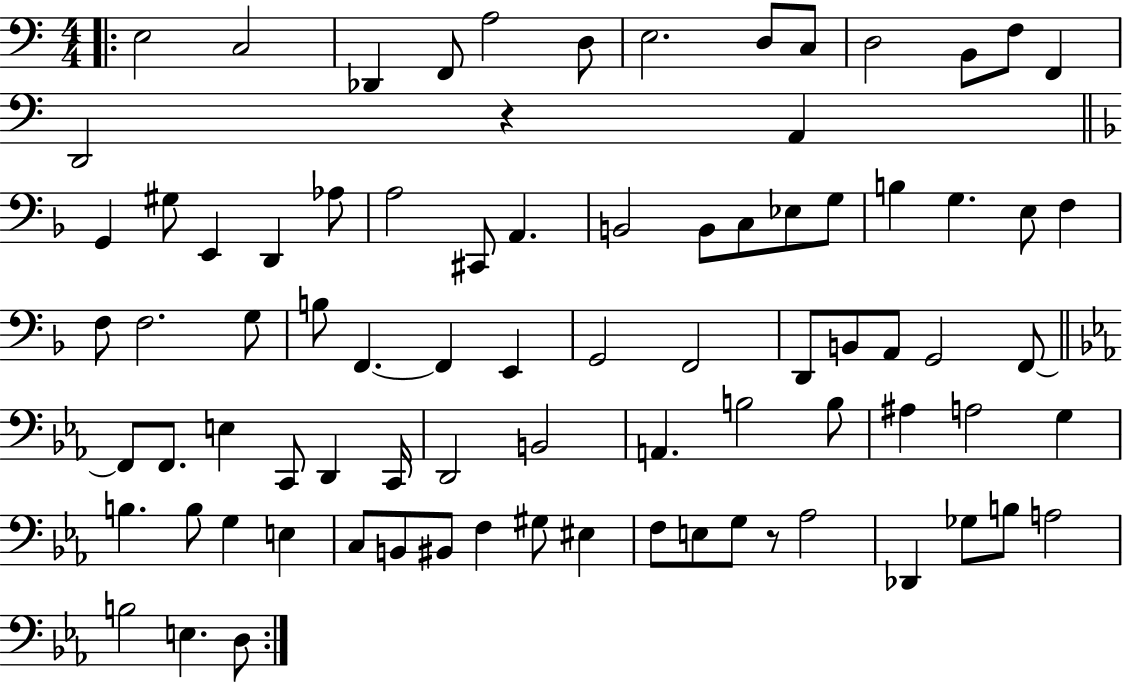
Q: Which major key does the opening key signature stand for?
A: C major